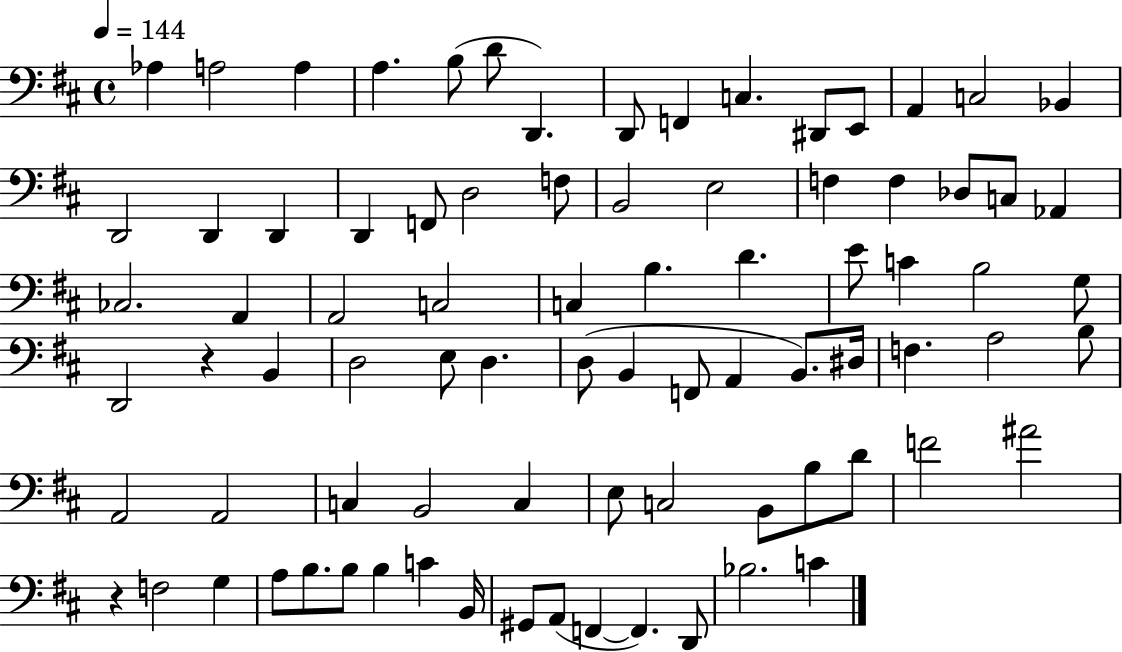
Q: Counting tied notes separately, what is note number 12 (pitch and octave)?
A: E2